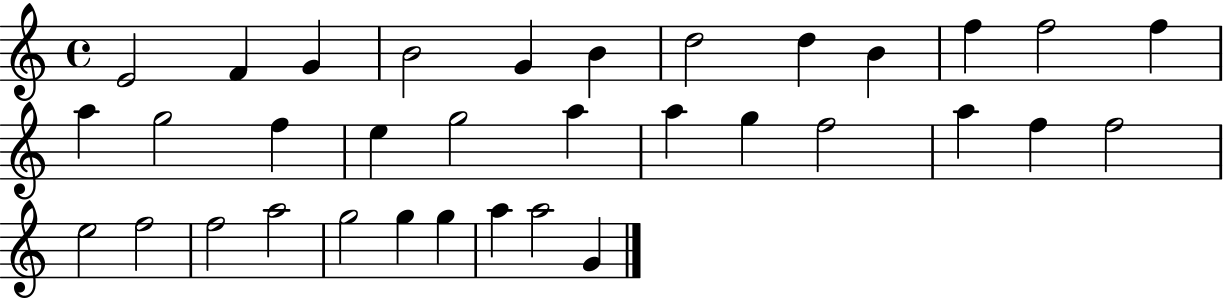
{
  \clef treble
  \time 4/4
  \defaultTimeSignature
  \key c \major
  e'2 f'4 g'4 | b'2 g'4 b'4 | d''2 d''4 b'4 | f''4 f''2 f''4 | \break a''4 g''2 f''4 | e''4 g''2 a''4 | a''4 g''4 f''2 | a''4 f''4 f''2 | \break e''2 f''2 | f''2 a''2 | g''2 g''4 g''4 | a''4 a''2 g'4 | \break \bar "|."
}